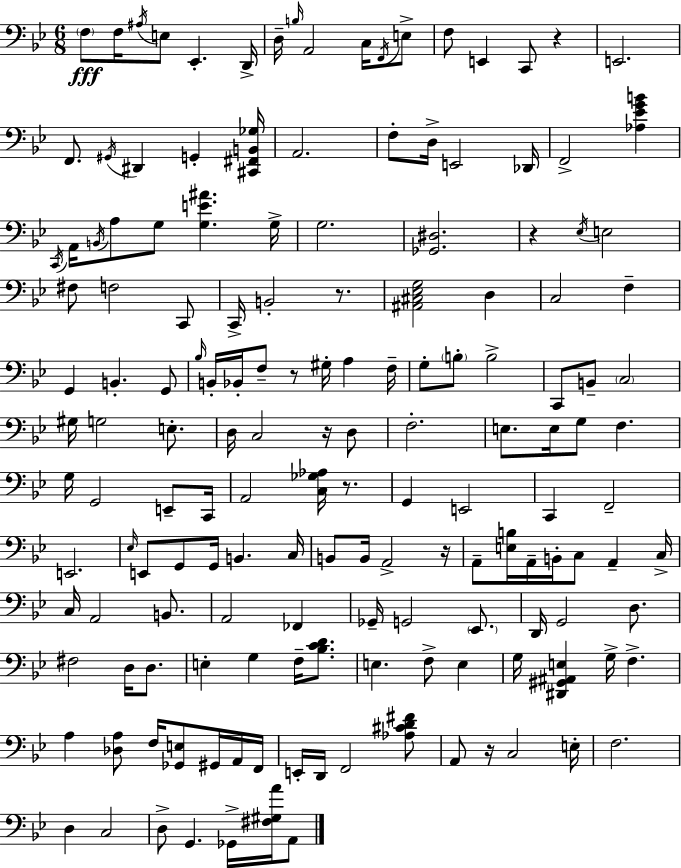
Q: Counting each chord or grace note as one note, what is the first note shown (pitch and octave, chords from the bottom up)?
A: F3